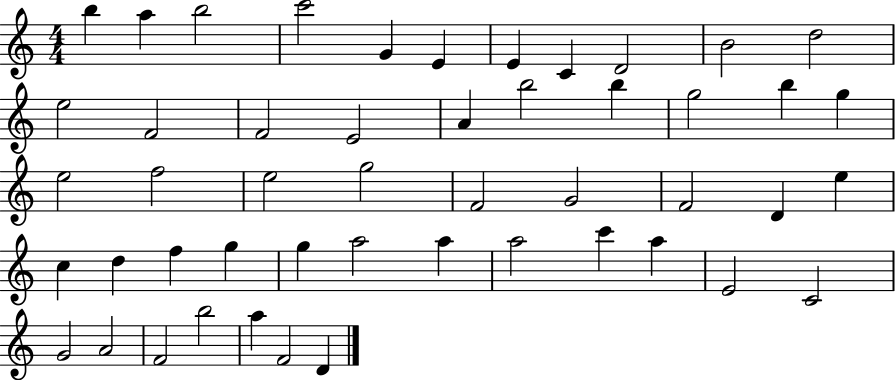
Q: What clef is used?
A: treble